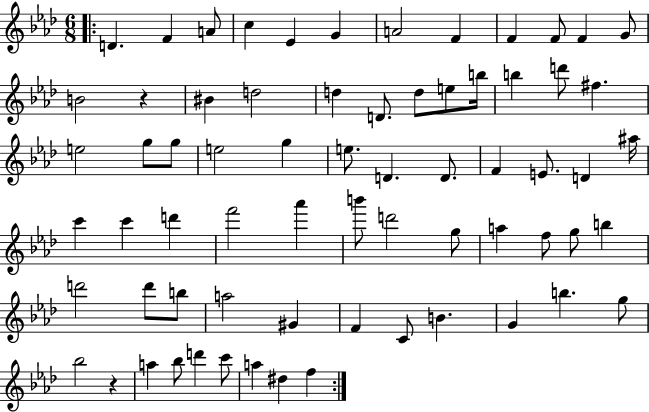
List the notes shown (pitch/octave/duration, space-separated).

D4/q. F4/q A4/e C5/q Eb4/q G4/q A4/h F4/q F4/q F4/e F4/q G4/e B4/h R/q B#4/q D5/h D5/q D4/e. D5/e E5/e B5/s B5/q D6/e F#5/q. E5/h G5/e G5/e E5/h G5/q E5/e. D4/q. D4/e. F4/q E4/e. D4/q A#5/s C6/q C6/q D6/q F6/h Ab6/q B6/e D6/h G5/e A5/q F5/e G5/e B5/q D6/h D6/e B5/e A5/h G#4/q F4/q C4/e B4/q. G4/q B5/q. G5/e Bb5/h R/q A5/q Bb5/e D6/q C6/e A5/q D#5/q F5/q